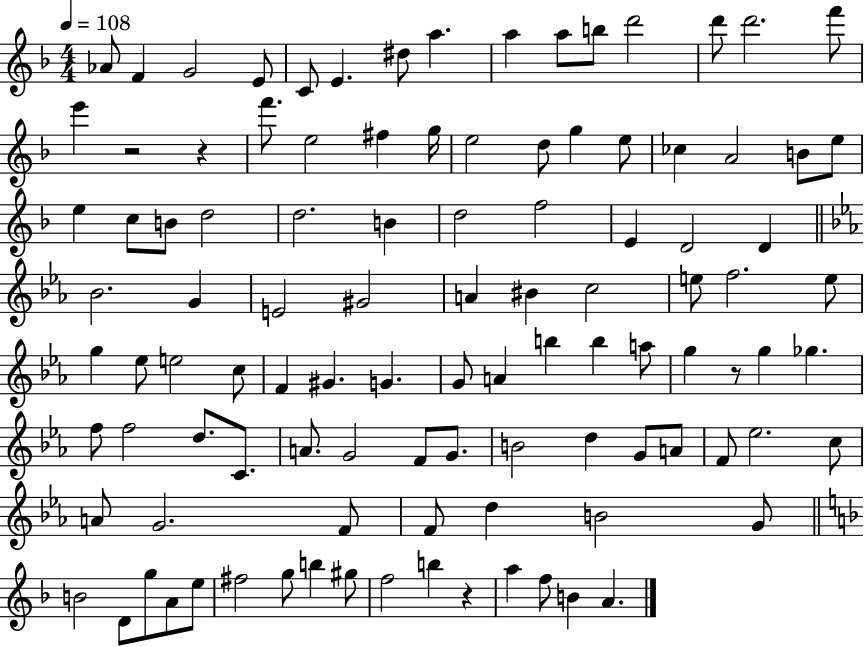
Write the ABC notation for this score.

X:1
T:
M:4/4
L:1/8
Q:1/4=108
K:F
_A F2 G4 E | C E3 ^d a3 | a2 a =b d'4 | d' d'6 f' |
e'2 z4 z2 | f'3/2 e4 ^f2 g/2 | e4 d g2 e | _c2 A4 =B e |
e2 c =B d4 | d6 =B2 | d4 f4 | E2 D4 D2 ||
K:Eb
B6 G2 | =E4 ^G4 | =A2 ^B2 c4 | =e f6 =e |
g2 e =e4 c | F2 ^G3 =G3 | G =A2 =b2 =b2 =a | g2 z g2 _g3 |
f f4 d3/2 C3/2 | =A3/2 G4 F G3/2 | =B4 d2 G =A | F e6 c |
=A G6 F | F d2 =B4 G ||
K:Dm
=B4 D g A e | ^f4 g =b2 ^g | f4 =b2 z2 | a2 f =B2 A3 |]